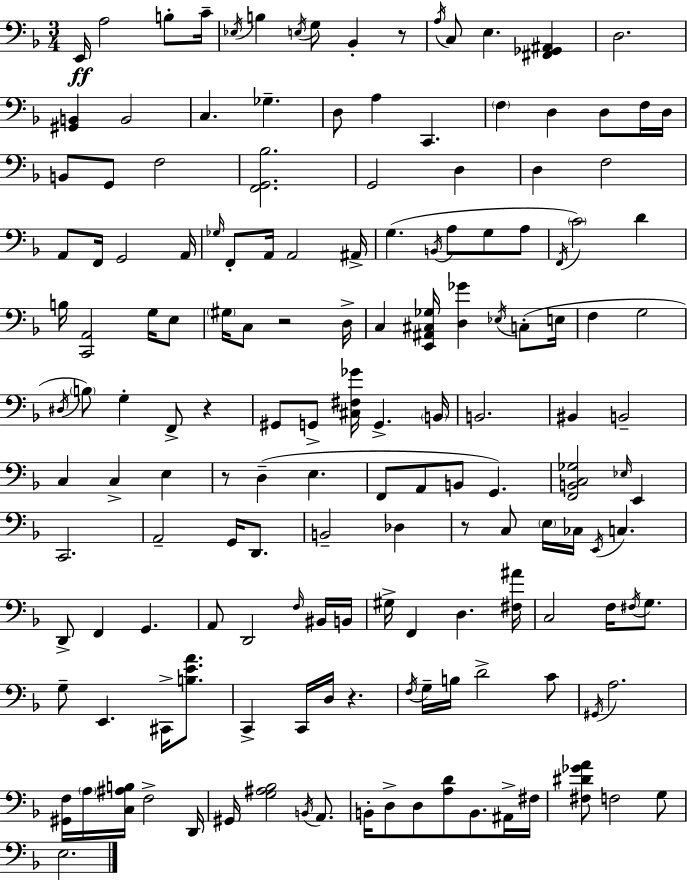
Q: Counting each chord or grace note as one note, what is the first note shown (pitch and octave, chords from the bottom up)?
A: E2